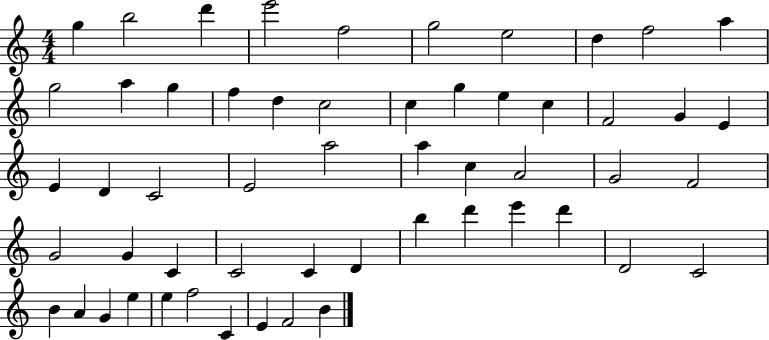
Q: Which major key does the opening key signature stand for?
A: C major